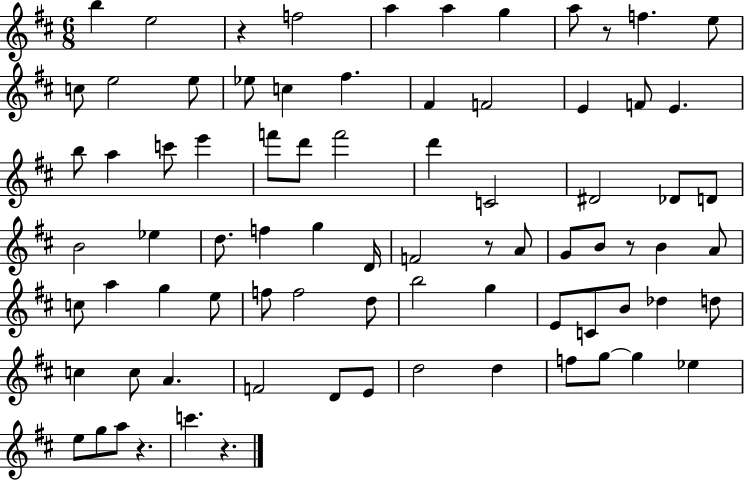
X:1
T:
M:6/8
L:1/8
K:D
b2 e4 | z2 =f4 | a2 a2 g2 | a z =f3 e |
=c e4 e | _e =c2 f3 | F2 =F4 | E2 =F E3 |
b a2 =c' e'2 | =f' d' =f'4 | d'2 =C4 | ^D4 _D =D |
B4 _e2 | d3/2 =f2 g2 D/2 | =F4 z A | G B z B2 A |
=c a2 g2 e | =f =f4 d | b4 g2 | E =C B _d2 =d |
=c2 =c A3 | =F4 D E | d4 d2 | =f g- g2 _e2 |
e g a z3 | =c'3 z3 |]